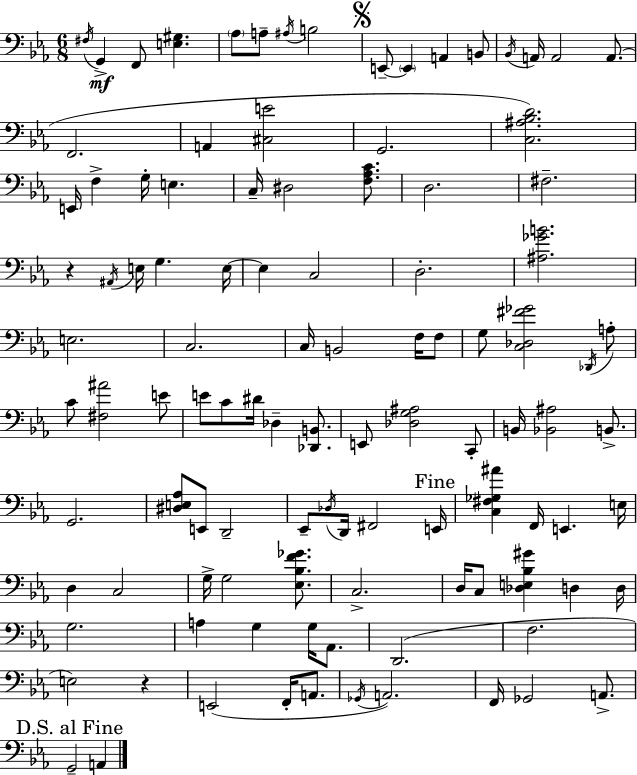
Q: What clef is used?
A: bass